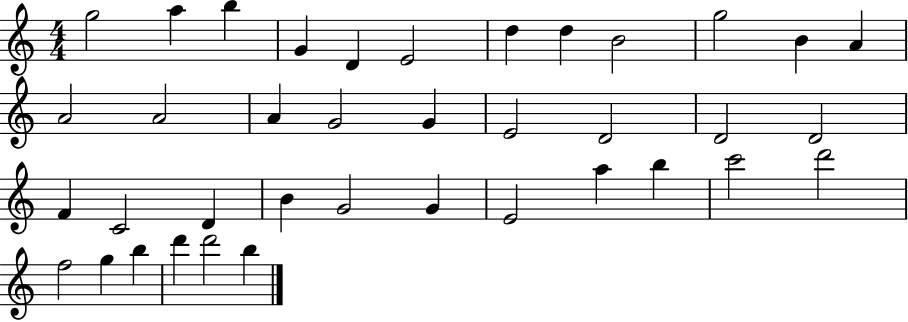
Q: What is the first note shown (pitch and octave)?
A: G5